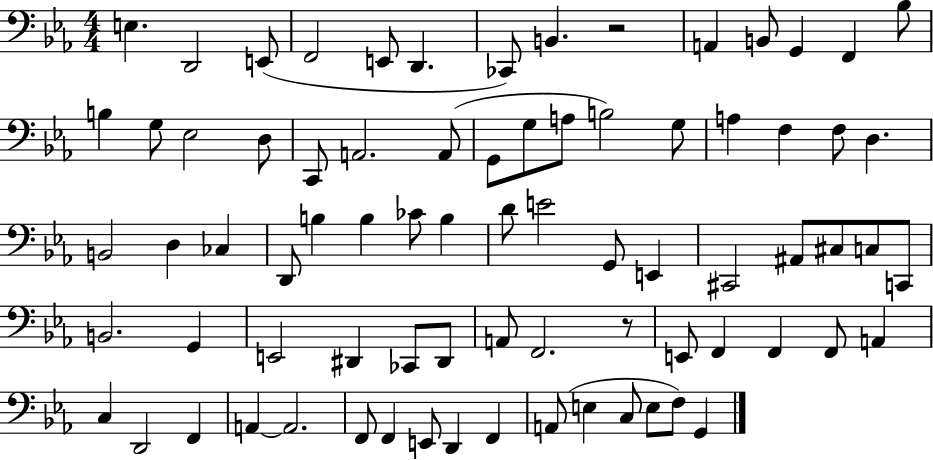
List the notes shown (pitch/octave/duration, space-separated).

E3/q. D2/h E2/e F2/h E2/e D2/q. Cb2/e B2/q. R/h A2/q B2/e G2/q F2/q Bb3/e B3/q G3/e Eb3/h D3/e C2/e A2/h. A2/e G2/e G3/e A3/e B3/h G3/e A3/q F3/q F3/e D3/q. B2/h D3/q Cb3/q D2/e B3/q B3/q Cb4/e B3/q D4/e E4/h G2/e E2/q C#2/h A#2/e C#3/e C3/e C2/e B2/h. G2/q E2/h D#2/q Cb2/e D#2/e A2/e F2/h. R/e E2/e F2/q F2/q F2/e A2/q C3/q D2/h F2/q A2/q A2/h. F2/e F2/q E2/e D2/q F2/q A2/e E3/q C3/e E3/e F3/e G2/q